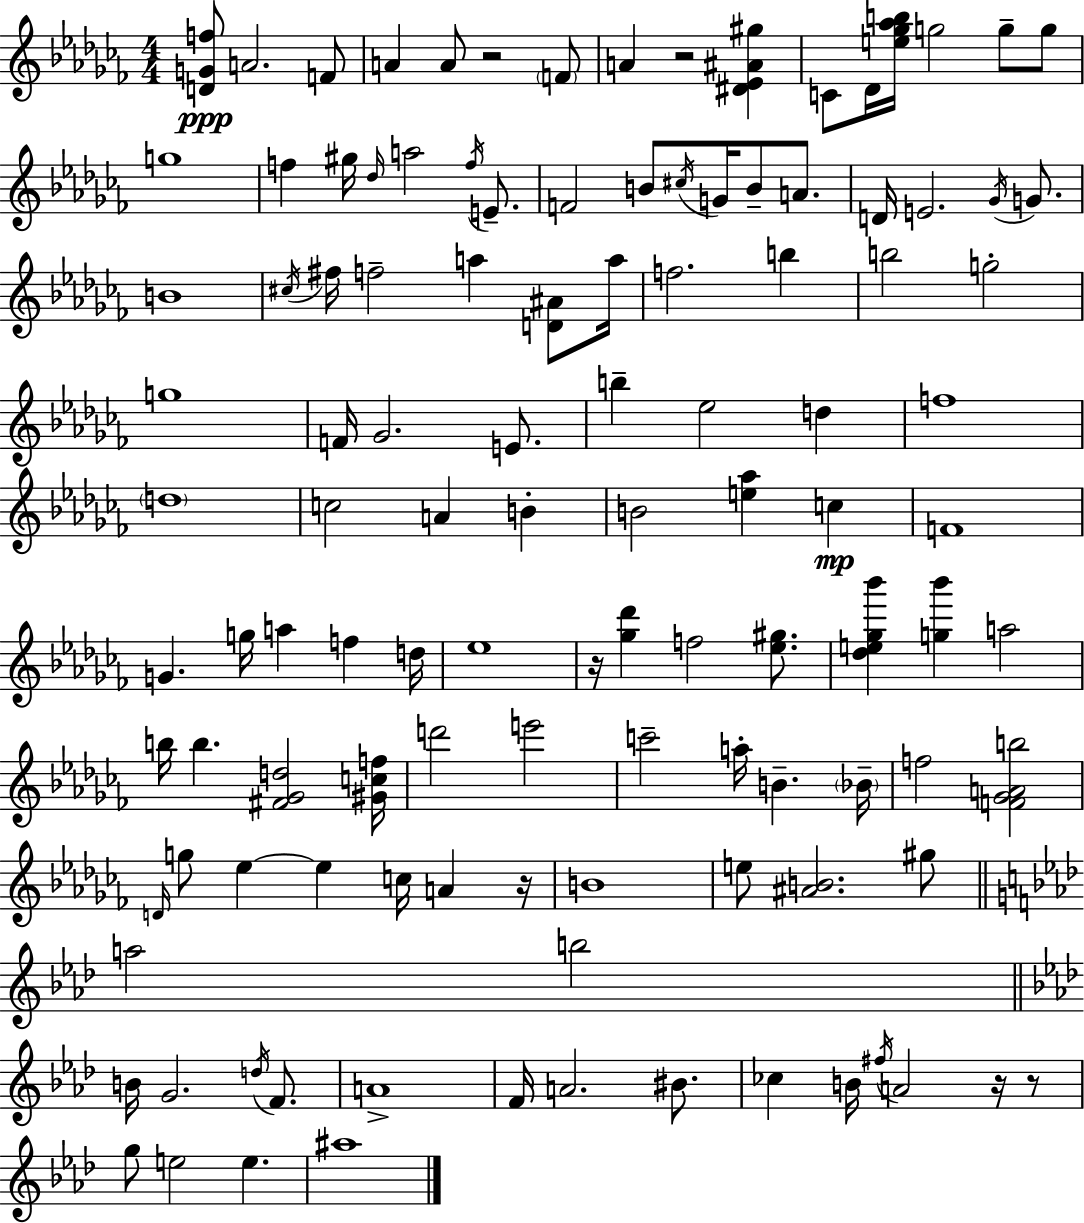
{
  \clef treble
  \numericTimeSignature
  \time 4/4
  \key aes \minor
  <d' g' f''>8\ppp a'2. f'8 | a'4 a'8 r2 \parenthesize f'8 | a'4 r2 <dis' ees' ais' gis''>4 | c'8 des'16 <e'' ges'' aes'' b''>16 g''2 g''8-- g''8 | \break g''1 | f''4 gis''16 \grace { des''16 } a''2 \acciaccatura { f''16 } e'8.-- | f'2 b'8 \acciaccatura { cis''16 } g'16 b'8-- a'8. | d'16 e'2. \acciaccatura { ges'16 } g'8. | \break b'1 | \acciaccatura { cis''16 } fis''16 f''2-- a''4 <d' ais'>8 a''16 | f''2. b''4 | b''2 g''2-. | \break g''1 | f'16 ges'2. e'8. | b''4-- ees''2 d''4 | f''1 | \break \parenthesize d''1 | c''2 a'4 b'4-. | b'2 <e'' aes''>4 c''4\mp | f'1 | \break g'4. g''16 a''4 f''4 d''16 | ees''1 | r16 <ges'' des'''>4 f''2 <ees'' gis''>8. | <des'' e'' ges'' bes'''>4 <g'' bes'''>4 a''2 | \break b''16 b''4. <fis' ges' d''>2 <gis' c'' f''>16 | d'''2 e'''2 | c'''2-- a''16-. b'4.-- \parenthesize bes'16-- | f''2 <f' ges' a' b''>2 | \break \grace { d'16 } g''8 ees''4~ ees''4 c''16 a'4 r16 | b'1 | e''8 <ais' b'>2. gis''8 | \bar "||" \break \key aes \major a''2 b''2 | \bar "||" \break \key aes \major b'16 g'2. \acciaccatura { d''16 } f'8. | a'1-> | f'16 a'2. bis'8. | ces''4 b'16 \acciaccatura { fis''16 } a'2 r16 r8 | \break g''8 e''2 e''4. | ais''1 | \bar "|."
}